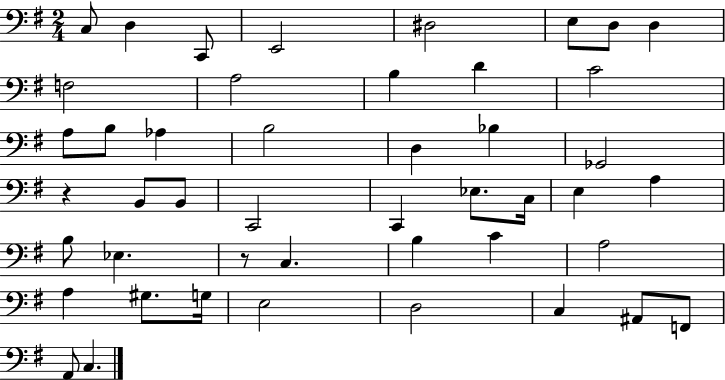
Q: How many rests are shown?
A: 2